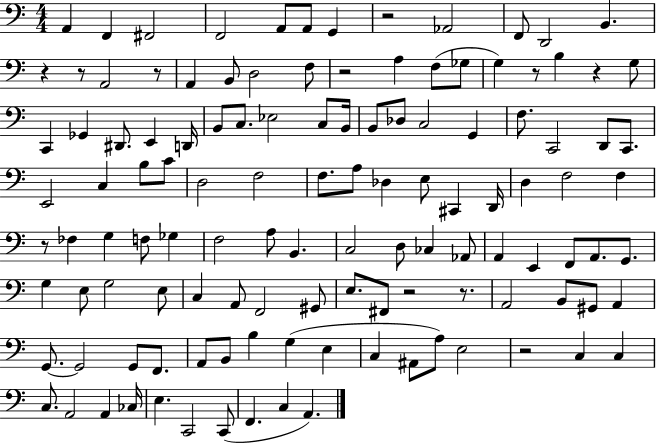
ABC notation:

X:1
T:
M:4/4
L:1/8
K:C clef=bass
A,,2 F,,2 ^F,,4 | F,,4 A,, A,, G,,2 | z4 _A,,4 | F,, D,,4 B,,3 |
z2 z A,,4 z | A,,2 B,, D,4 F, | z4 A,2 (F, _G, | G,2) z B,2 z2 G, |
C,,2 _G,,2 ^D,,3/2 E,,2 =D,,/2 | B,, C,3/2 _E,4 C, B,,/2 | B,, _D, C,4 G,,2 | F,3/2 C,,4 D,, C,,3/2 |
E,,4 C,2 B, C | D,4 F,4 | F,3/2 A, _D,2 E, ^C,,2 =D,,/2 | D,2 F,4 F,2 |
z _F,2 G,2 =F, _G,2 | F,4 A, B,,3 | C,4 D, _C,2 _A,, | A,,2 E,,2 F,, A,,3/2 G,,3/2 |
G,2 E, G,4 E, | C,2 A,, F,,4 ^G,, | E,3/2 ^F,, z4 z3/2 | A,,4 B,, ^G,, A,,2 |
G,,3/2- G,,4 G,, F,,3/2 | A,, B,, B,2 (G,2 E,2 | C,2 ^A,, =A,) E,4 | z4 C,2 C,2 |
C,3/2 A,,4 A,,2 _C,/2 | E,3 C,,4 (C,, | F,,3 C,2 A,,3) |]